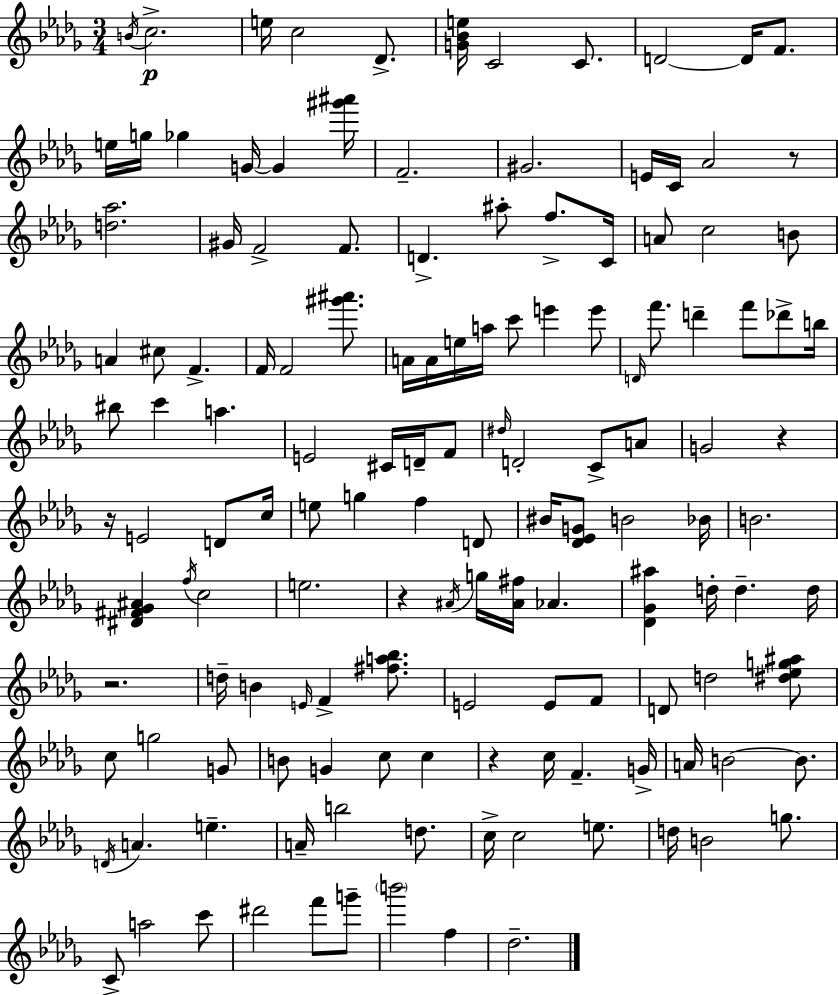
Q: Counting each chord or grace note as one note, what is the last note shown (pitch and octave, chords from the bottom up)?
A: Db5